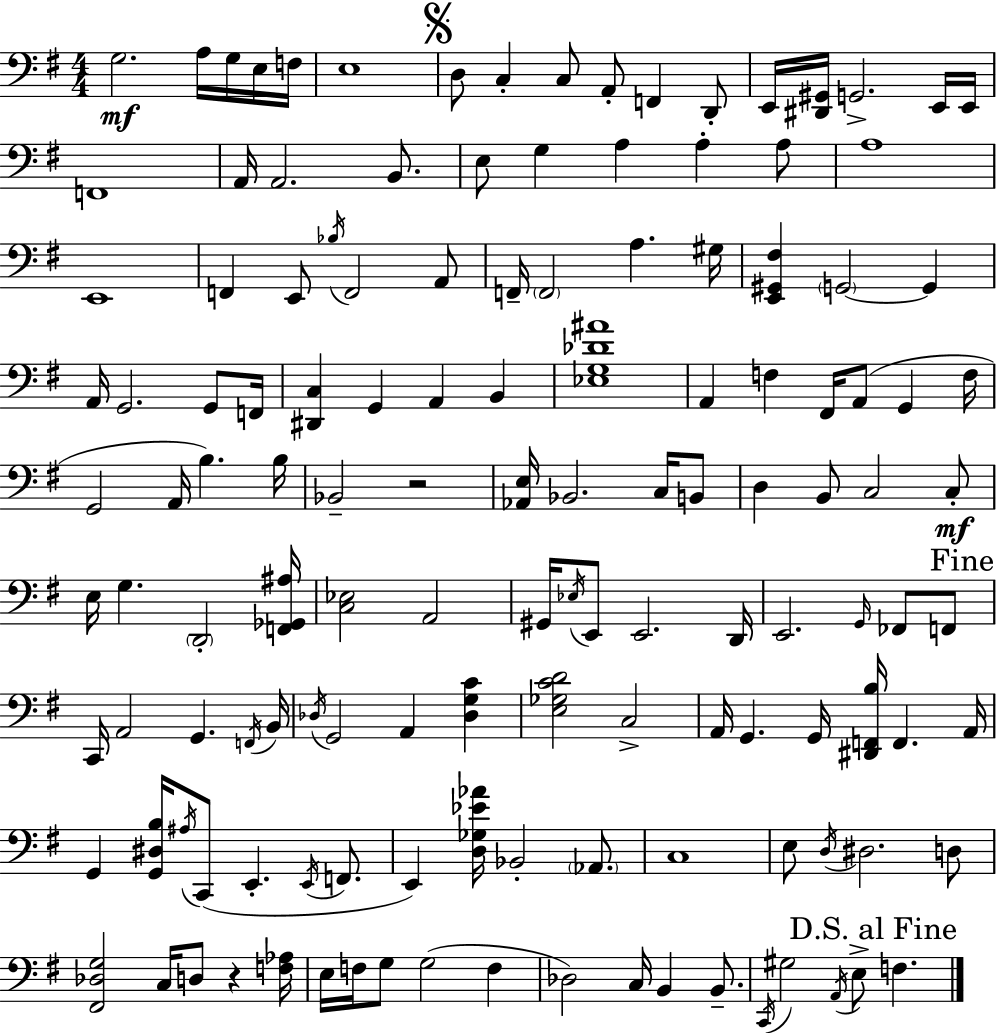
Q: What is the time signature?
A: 4/4